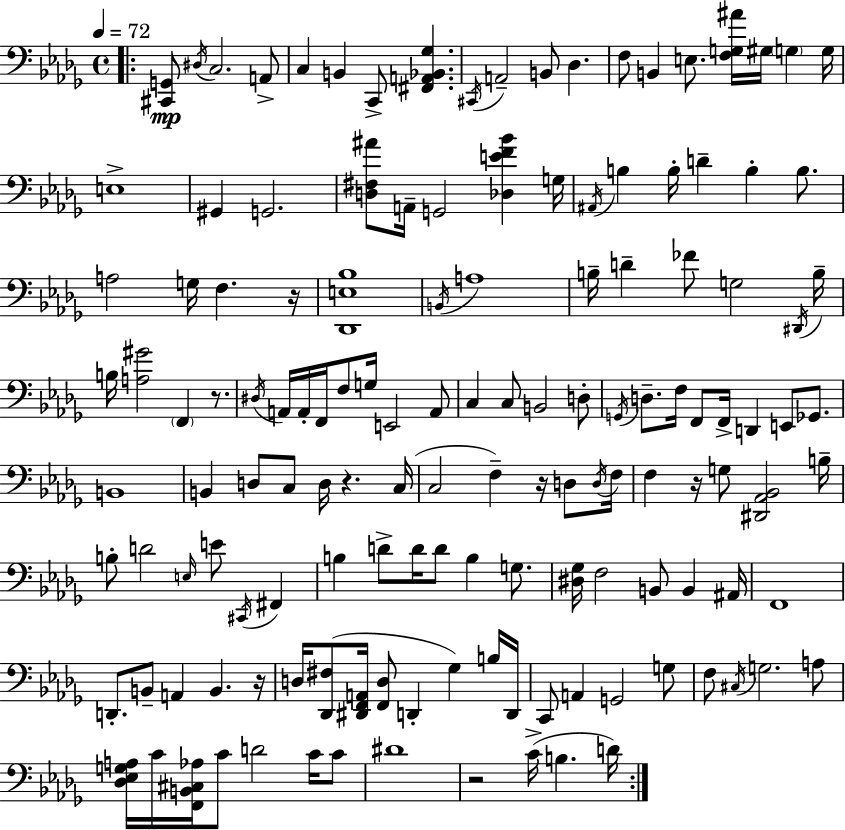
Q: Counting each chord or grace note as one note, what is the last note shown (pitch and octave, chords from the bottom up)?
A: D4